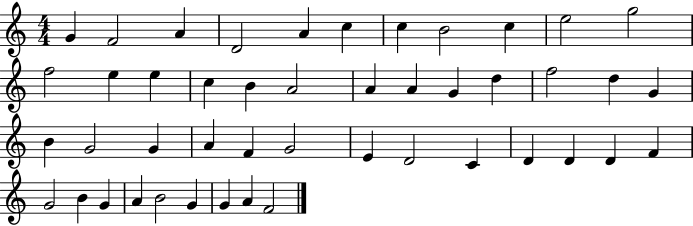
G4/q F4/h A4/q D4/h A4/q C5/q C5/q B4/h C5/q E5/h G5/h F5/h E5/q E5/q C5/q B4/q A4/h A4/q A4/q G4/q D5/q F5/h D5/q G4/q B4/q G4/h G4/q A4/q F4/q G4/h E4/q D4/h C4/q D4/q D4/q D4/q F4/q G4/h B4/q G4/q A4/q B4/h G4/q G4/q A4/q F4/h